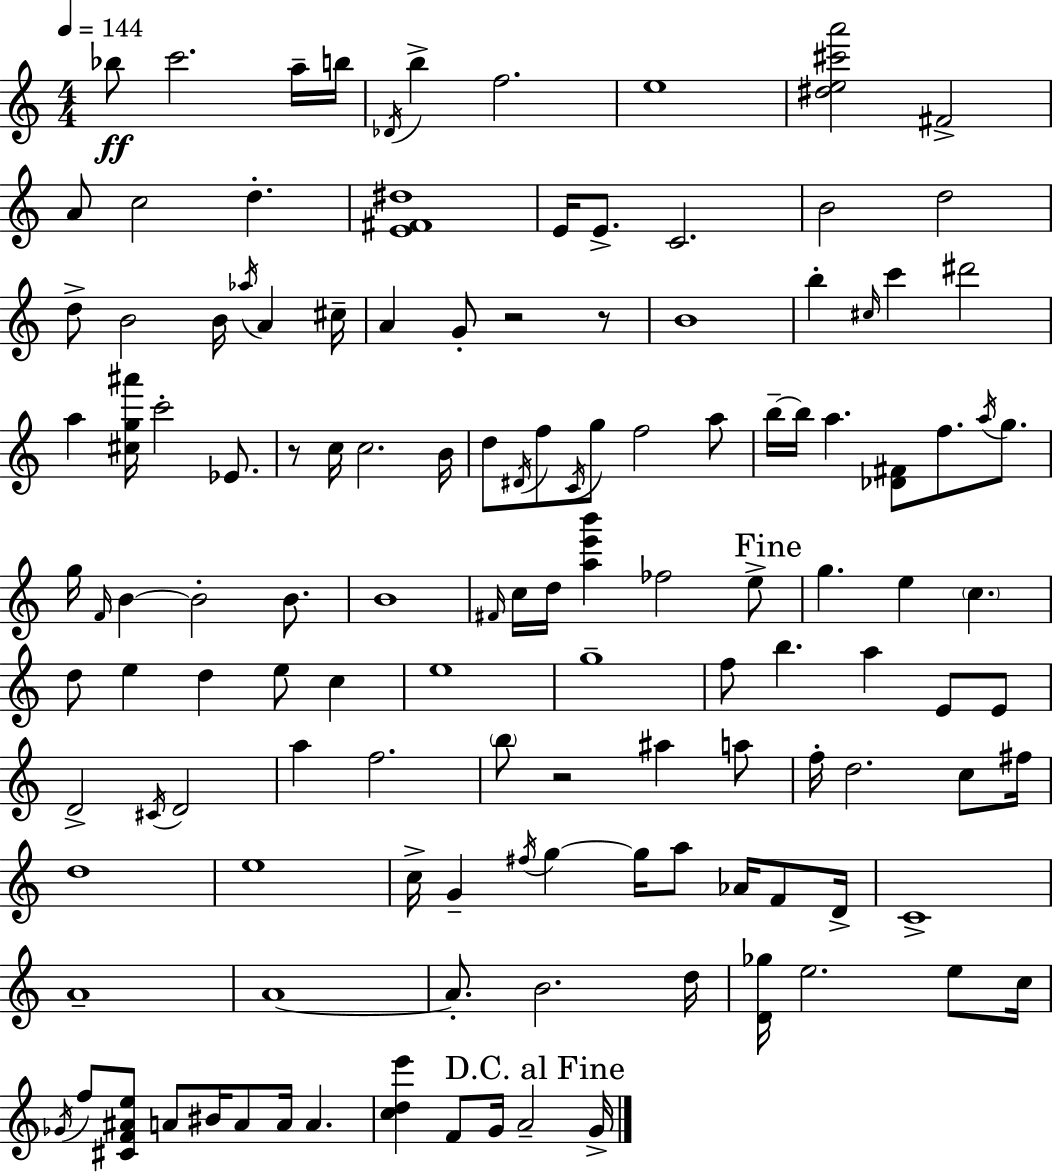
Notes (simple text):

Bb5/e C6/h. A5/s B5/s {Db4/s} B5/q F5/h. E5/w [D#5,E5,C#6,A6]/h F#4/h A4/e C5/h D5/q. [E4,F#4,D#5]/w E4/s E4/e. C4/h. B4/h D5/h D5/e B4/h B4/s {Ab5/s} A4/q C#5/s A4/q G4/e R/h R/e B4/w B5/q {C#5/s} C6/q D#6/h A5/q [C#5,G5,A#6]/s C6/h Eb4/e. R/e C5/s C5/h. B4/s D5/e {D#4/s} F5/e {C4/s} G5/e F5/h A5/e B5/s B5/s A5/q. [Db4,F#4]/e F5/e. {A5/s} G5/e. G5/s {F4/s} B4/q B4/h B4/e. B4/w {F#4/s} C5/s D5/s [A5,E6,B6]/q Fb5/h E5/e G5/q. E5/q C5/q. D5/e E5/q D5/q E5/e C5/q E5/w G5/w F5/e B5/q. A5/q E4/e E4/e D4/h {C#4/s} D4/h A5/q F5/h. B5/e R/h A#5/q A5/e F5/s D5/h. C5/e F#5/s D5/w E5/w C5/s G4/q {F#5/s} G5/q G5/s A5/e Ab4/s F4/e D4/s C4/w A4/w A4/w A4/e. B4/h. D5/s [D4,Gb5]/s E5/h. E5/e C5/s {Gb4/s} F5/e [C#4,F4,A#4,E5]/e A4/e B#4/s A4/e A4/s A4/q. [C5,D5,E6]/q F4/e G4/s A4/h G4/s